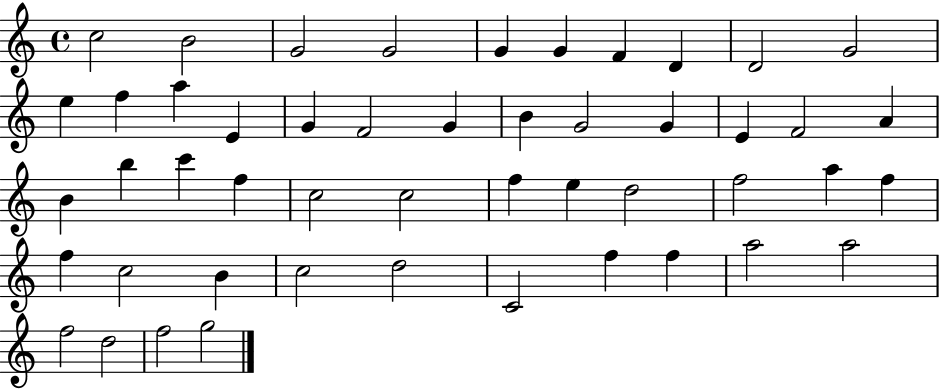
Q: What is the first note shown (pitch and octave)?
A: C5